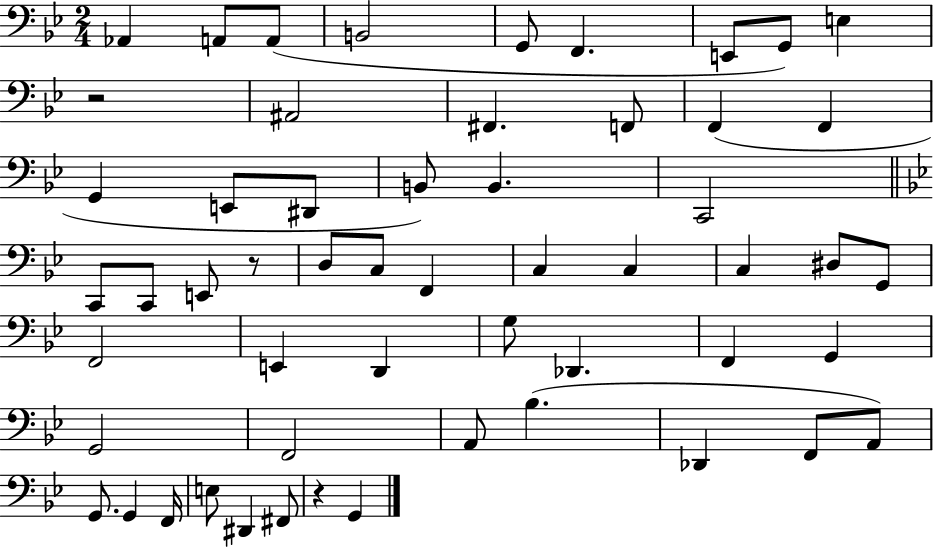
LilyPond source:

{
  \clef bass
  \numericTimeSignature
  \time 2/4
  \key bes \major
  aes,4 a,8 a,8( | b,2 | g,8 f,4. | e,8 g,8) e4 | \break r2 | ais,2 | fis,4. f,8 | f,4( f,4 | \break g,4 e,8 dis,8 | b,8) b,4. | c,2 | \bar "||" \break \key bes \major c,8 c,8 e,8 r8 | d8 c8 f,4 | c4 c4 | c4 dis8 g,8 | \break f,2 | e,4 d,4 | g8 des,4. | f,4 g,4 | \break g,2 | f,2 | a,8 bes4.( | des,4 f,8 a,8) | \break g,8. g,4 f,16 | e8 dis,4 fis,8 | r4 g,4 | \bar "|."
}